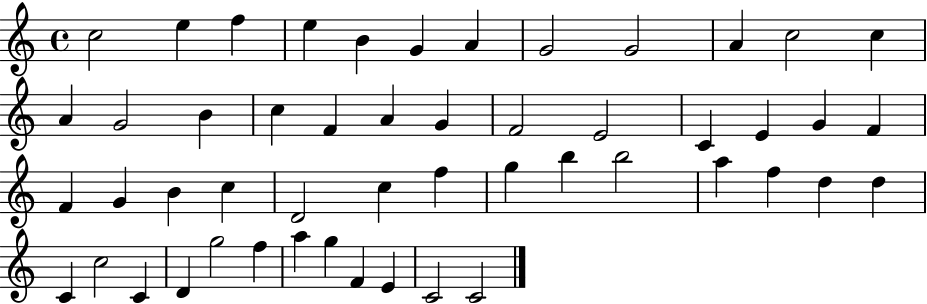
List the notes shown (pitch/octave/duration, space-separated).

C5/h E5/q F5/q E5/q B4/q G4/q A4/q G4/h G4/h A4/q C5/h C5/q A4/q G4/h B4/q C5/q F4/q A4/q G4/q F4/h E4/h C4/q E4/q G4/q F4/q F4/q G4/q B4/q C5/q D4/h C5/q F5/q G5/q B5/q B5/h A5/q F5/q D5/q D5/q C4/q C5/h C4/q D4/q G5/h F5/q A5/q G5/q F4/q E4/q C4/h C4/h